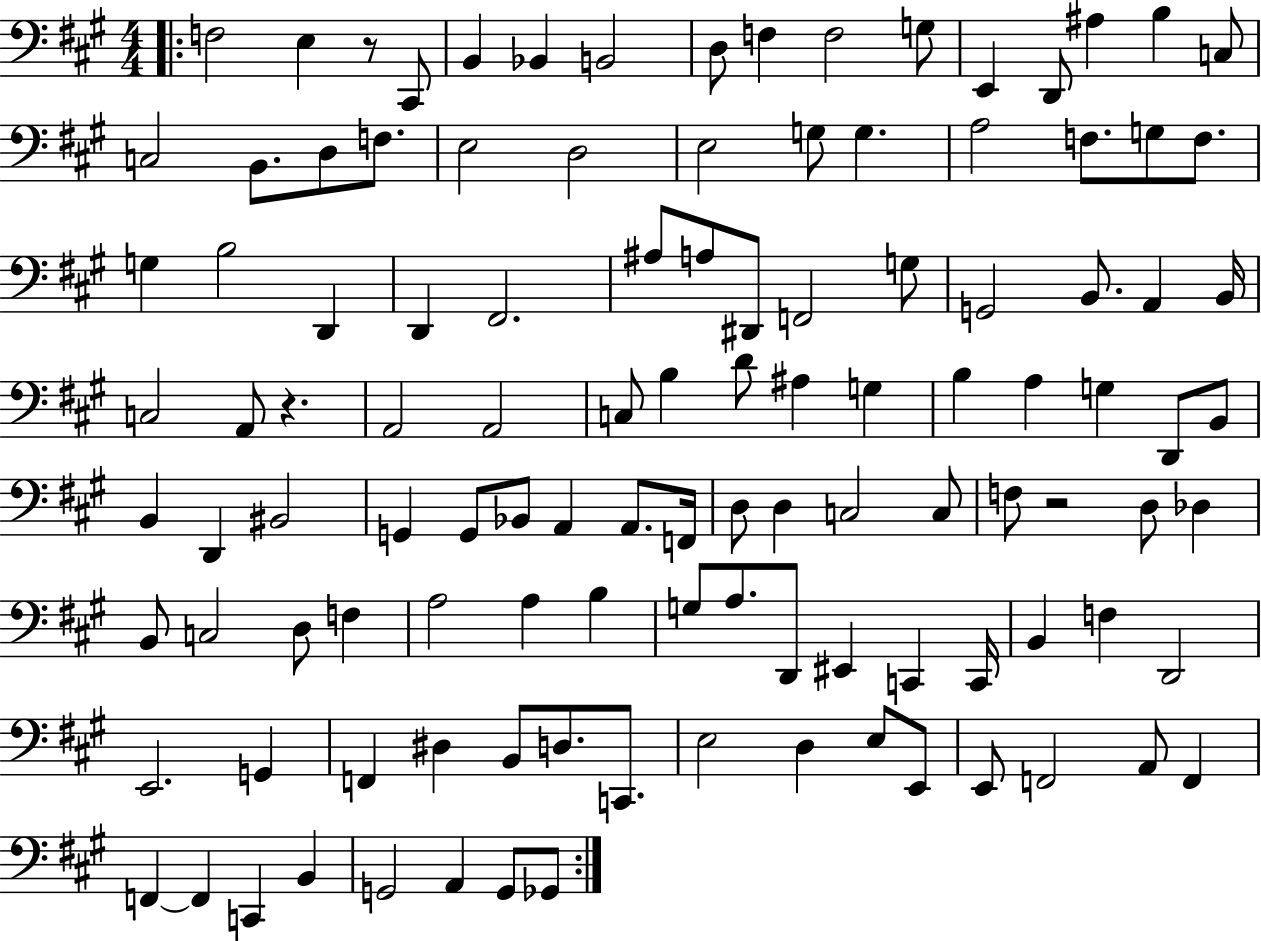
X:1
T:
M:4/4
L:1/8
K:A clef=bass
|: =F,4 E,2 z C,, | B,,2 _B,,2 =B,,4 | D, =F,2 =F,4 =G, | E,,2 D,, ^A,2 B,2 =C, |
=C,4 B,,3/2 D, =F,3/2 | E,4 D,4 | E,4 =G, =G,3 | A,4 =F,3/2 =G, =F,3/2 |
=G,2 B,4 D,,2 | D,,2 F,,6 | ^A, =A, ^D,, =F,,4 =G, | =G,,4 B,,3/2 A,,2 B,,/2 |
=C,4 A,, z3 | A,,4 A,,4 | =C, B,2 D ^A,2 =G,2 | B,2 A,2 =G,2 D,, B,, |
B,,2 D,,2 ^B,,4 | =G,,2 =G,, _B,, A,,2 A,,3/2 =F,,/2 | D, D,2 =C,4 =C, | =F, z4 D, _D,2 |
B,, =C,4 D, =F,2 | A,4 A,2 B,2 | =G, A,3/2 D,, ^E,,2 =C,,2 =C,,/2 | B,,2 =F,2 D,,4 |
E,,6 =G,,2 | =F,,2 ^D,2 B,, =D,3/2 =C,,3/2 | E,4 D,2 E, E,, | E,, =F,,4 A,, =F,,2 |
=F,,2- =F,,2 =C,,2 B,,2 | =G,,4 A,,2 =G,, _G,, :|